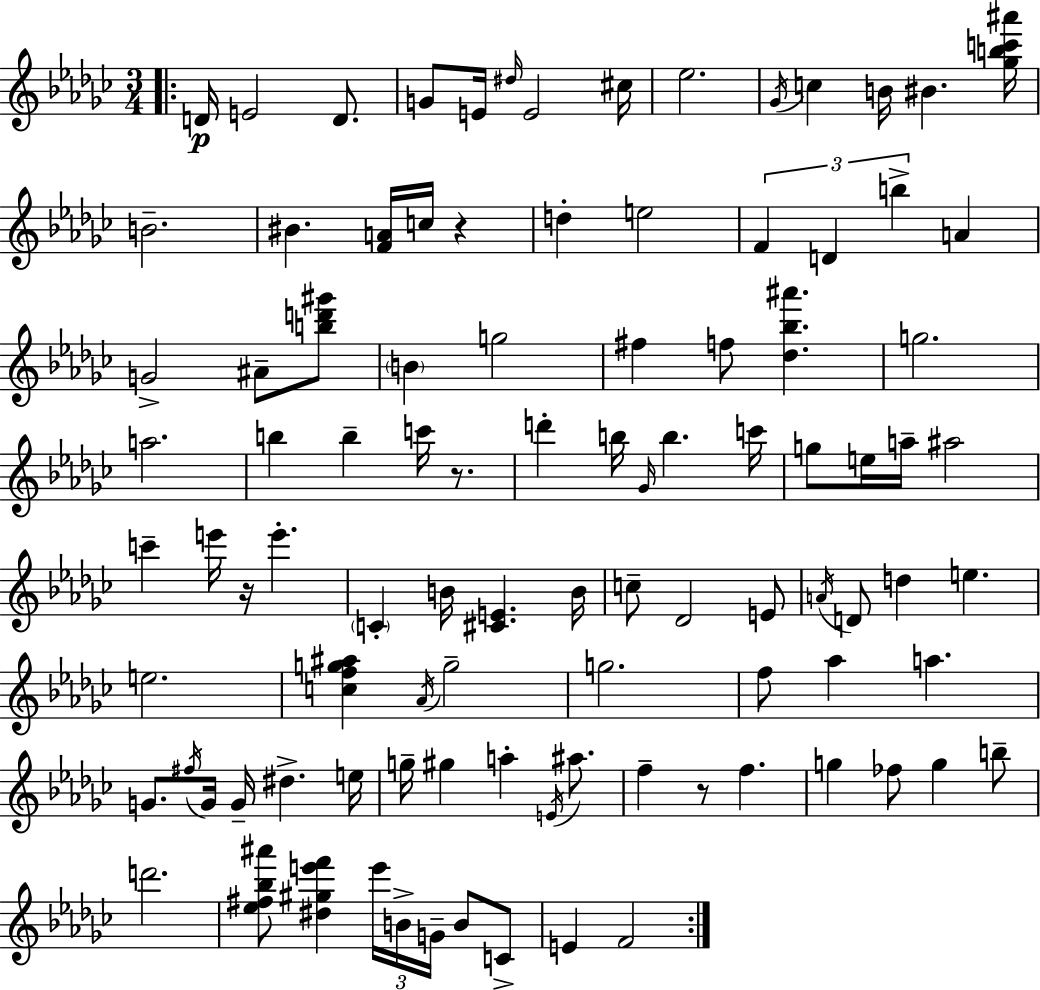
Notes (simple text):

D4/s E4/h D4/e. G4/e E4/s {D#5/s} E4/h C#5/s Eb5/h. {Gb4/s} C5/q B4/s B#4/q. [Gb5,B5,C6,A#6]/s B4/h. B#4/q. [F4,A4]/s C5/s R/q D5/q E5/h 3(F4/q D4/q B5/q) A4/q G4/h A#4/e [B5,D6,G#6]/e B4/q G5/h F#5/q F5/e [Db5,Bb5,A#6]/q. G5/h. A5/h. B5/q B5/q C6/s R/e. D6/q B5/s {Gb4/s} B5/q. C6/s G5/e E5/s A5/s A#5/h C6/q E6/s R/s E6/q. C4/q B4/s [C#4,E4]/q. B4/s C5/e Db4/h E4/e {A4/s} D4/e D5/q E5/q. E5/h. [C5,F5,G5,A#5]/q {Ab4/s} G5/h G5/h. F5/e Ab5/q A5/q. G4/e. {F#5/s} G4/s G4/s D#5/q. E5/s G5/s G#5/q A5/q {E4/s} A#5/e. F5/q R/e F5/q. G5/q Fb5/e G5/q B5/e D6/h. [Eb5,F#5,Bb5,A#6]/e [D#5,G#5,E6,F6]/q 3(E6/s B4/s G4/s) B4/e C4/e E4/q F4/h